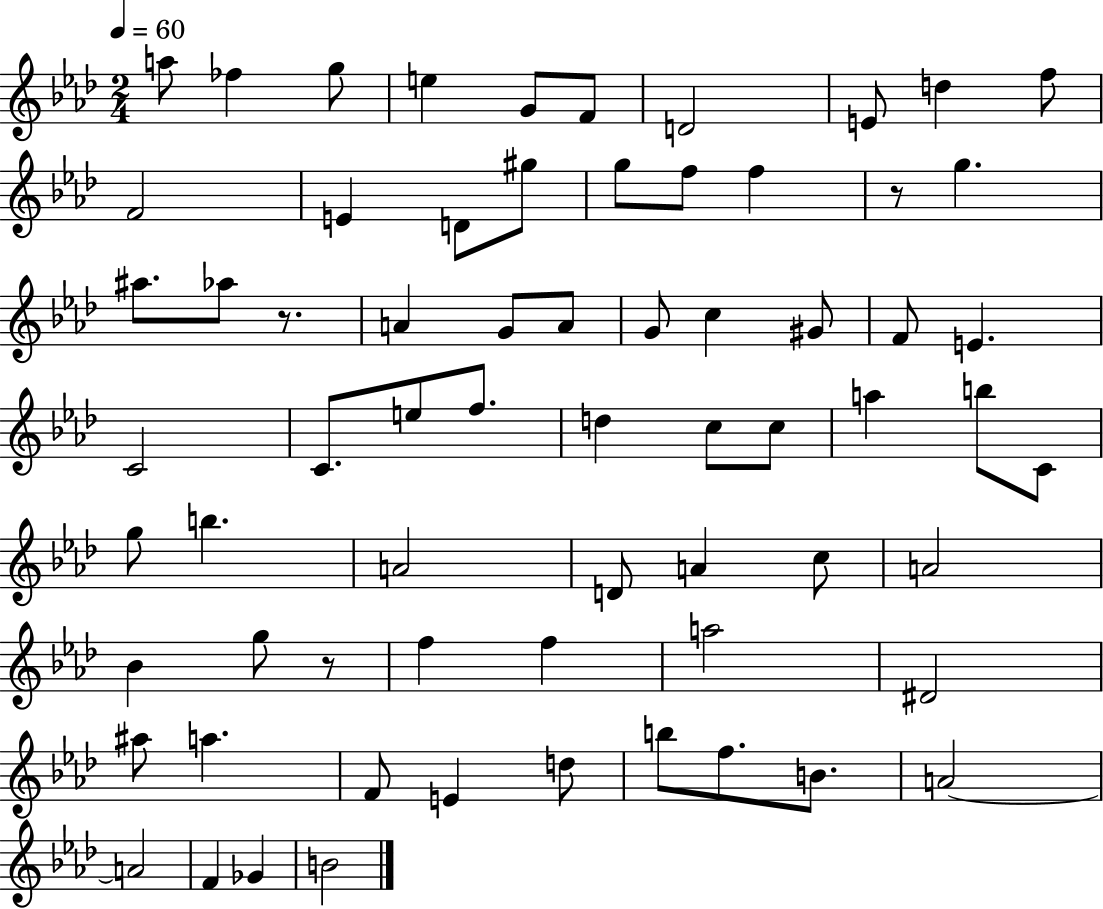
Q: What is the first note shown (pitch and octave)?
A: A5